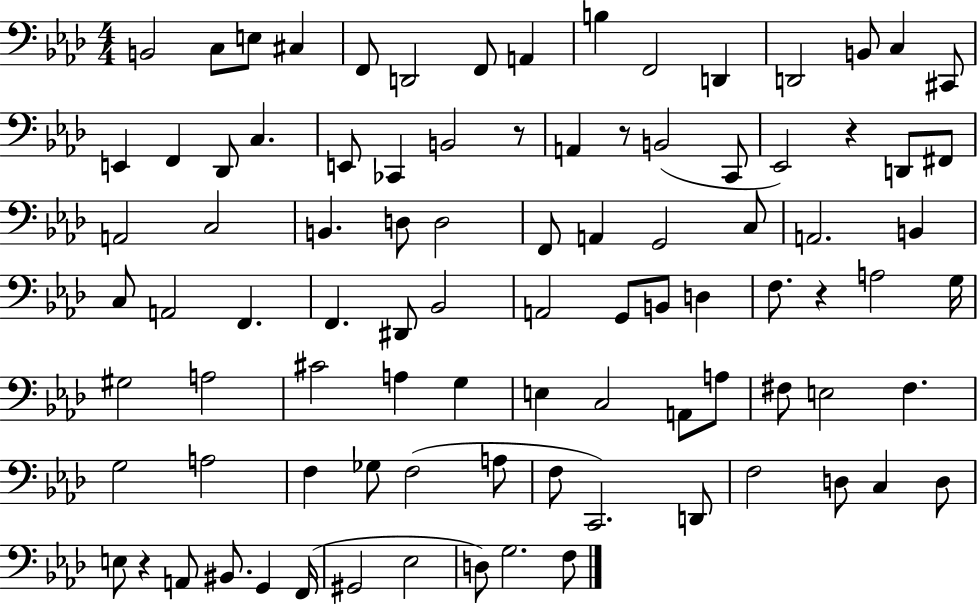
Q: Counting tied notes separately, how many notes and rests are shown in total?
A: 92